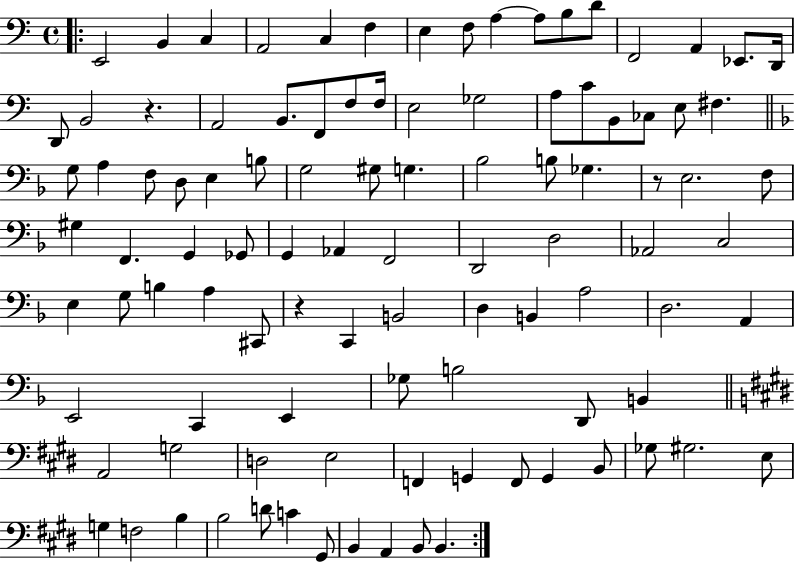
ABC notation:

X:1
T:
M:C
L:1/8
K:C clef=bass
|: E,,4 B,,2 C,2 | A,,4 C,2 F,2 | E,2 F, A,2- A, B, D | F,,4 A,,2 _E,,3/2 D,,/2 |
D,, B,,4 z3 | A,,4 B,,3/2 F,, F, F,/2 | E,4 _G,4 | A, C B,, _C, E, ^F,3 ||
K:F clef=bass
G, A,2 F, D, E,2 =B, | G,4 ^G, =G,3 | B,4 =B, _G,3 | z E,6 F, |
^G,2 F,,3 =G,,2 _G,, | G,,2 _A,,2 F,,4 | D,,4 D,4 | _A,,4 C,4 |
E,2 G, =B,2 A,2 ^C,, | z2 C,,2 =B,,4 | D,2 =B,,2 A,4 | D,6 A,,2 |
E,,4 C,,2 E,,2 | _G, =B,4 D,, =B,,2 ||
K:E clef=bass
A,,4 =G,4 | =D,4 E,4 | =F,,2 =G,,2 =F,, =G,,2 B,, | _G, ^G,6 E, |
=G,2 =F,4 B,2 | B,4 =D =C2 G,, | B,,2 A,,2 B,, B,,3 :|